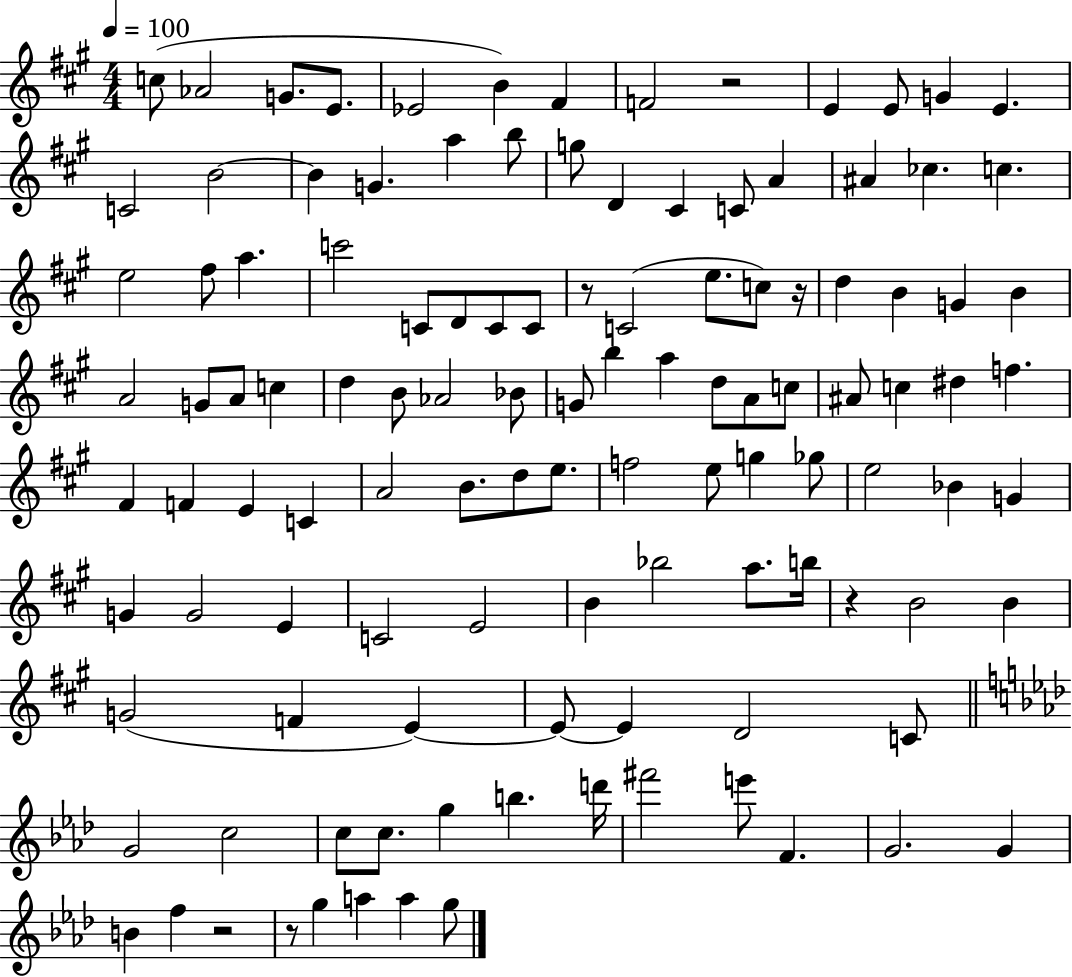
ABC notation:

X:1
T:
M:4/4
L:1/8
Q:1/4=100
K:A
(=c _A4 =G3/2 E3/2 | _E4 B2) F2 | =F4 z4 | E2 E =G2 E3 |
=C4 B4- | B2 =G3 a2 b | =g D2 C2 =C A2 | ^A2 _c3 =c3 |
e4 f a3 | =c'4 =C D =C =C | z (=C4 e3/2 =c) z/2 | d2 B2 =G2 B2 |
A4 =G A =c2 | d2 B _A4 _B | =G b2 a2 d A =c | ^A =c2 ^d2 =f3 |
F2 =F2 E2 =C2 | A4 B3/2 d e3/2 | =f4 e =g2 _g | e4 _B2 =G2 |
=G2 =G4 E2 | =C4 E4 | B2 _b4 a3/2 =b/2 | z2 B4 B2 |
(=G4 =F2 E2-) | E- E2 D4 =C ||
K:Ab
G4 c4 | c c3/2 g2 =b3 =d'/2 | ^f'4 =e' =F3 | G6 G2 |
=B2 f2 z4 | z g2 =a2 =a2 g |]